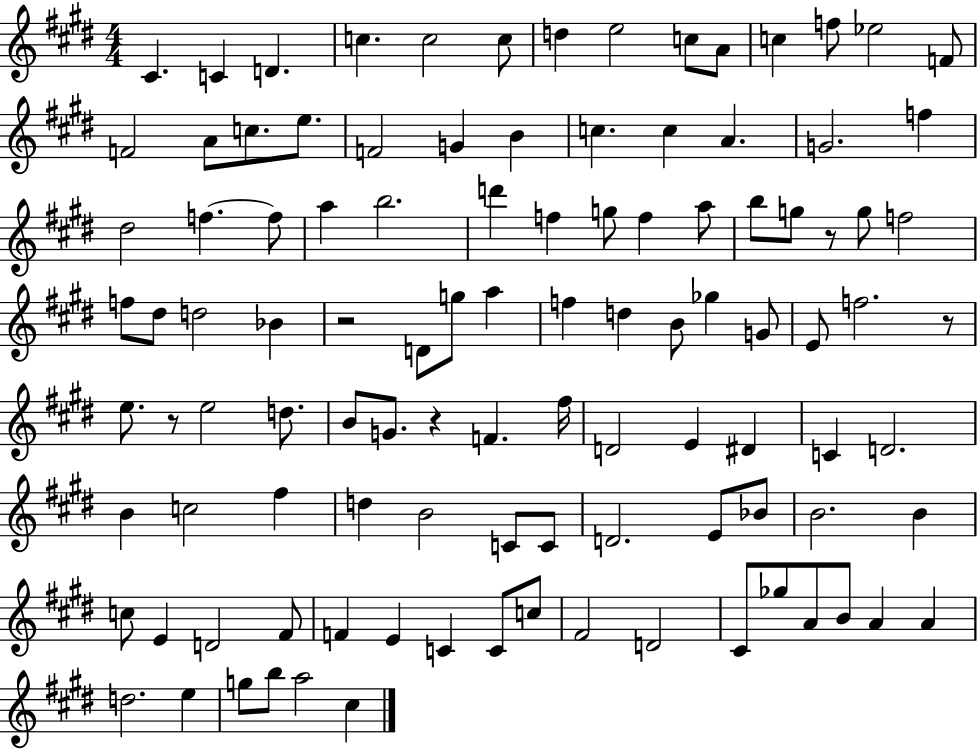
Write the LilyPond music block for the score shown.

{
  \clef treble
  \numericTimeSignature
  \time 4/4
  \key e \major
  cis'4. c'4 d'4. | c''4. c''2 c''8 | d''4 e''2 c''8 a'8 | c''4 f''8 ees''2 f'8 | \break f'2 a'8 c''8. e''8. | f'2 g'4 b'4 | c''4. c''4 a'4. | g'2. f''4 | \break dis''2 f''4.~ f''8 | a''4 b''2. | d'''4 f''4 g''8 f''4 a''8 | b''8 g''8 r8 g''8 f''2 | \break f''8 dis''8 d''2 bes'4 | r2 d'8 g''8 a''4 | f''4 d''4 b'8 ges''4 g'8 | e'8 f''2. r8 | \break e''8. r8 e''2 d''8. | b'8 g'8. r4 f'4. fis''16 | d'2 e'4 dis'4 | c'4 d'2. | \break b'4 c''2 fis''4 | d''4 b'2 c'8 c'8 | d'2. e'8 bes'8 | b'2. b'4 | \break c''8 e'4 d'2 fis'8 | f'4 e'4 c'4 c'8 c''8 | fis'2 d'2 | cis'8 ges''8 a'8 b'8 a'4 a'4 | \break d''2. e''4 | g''8 b''8 a''2 cis''4 | \bar "|."
}